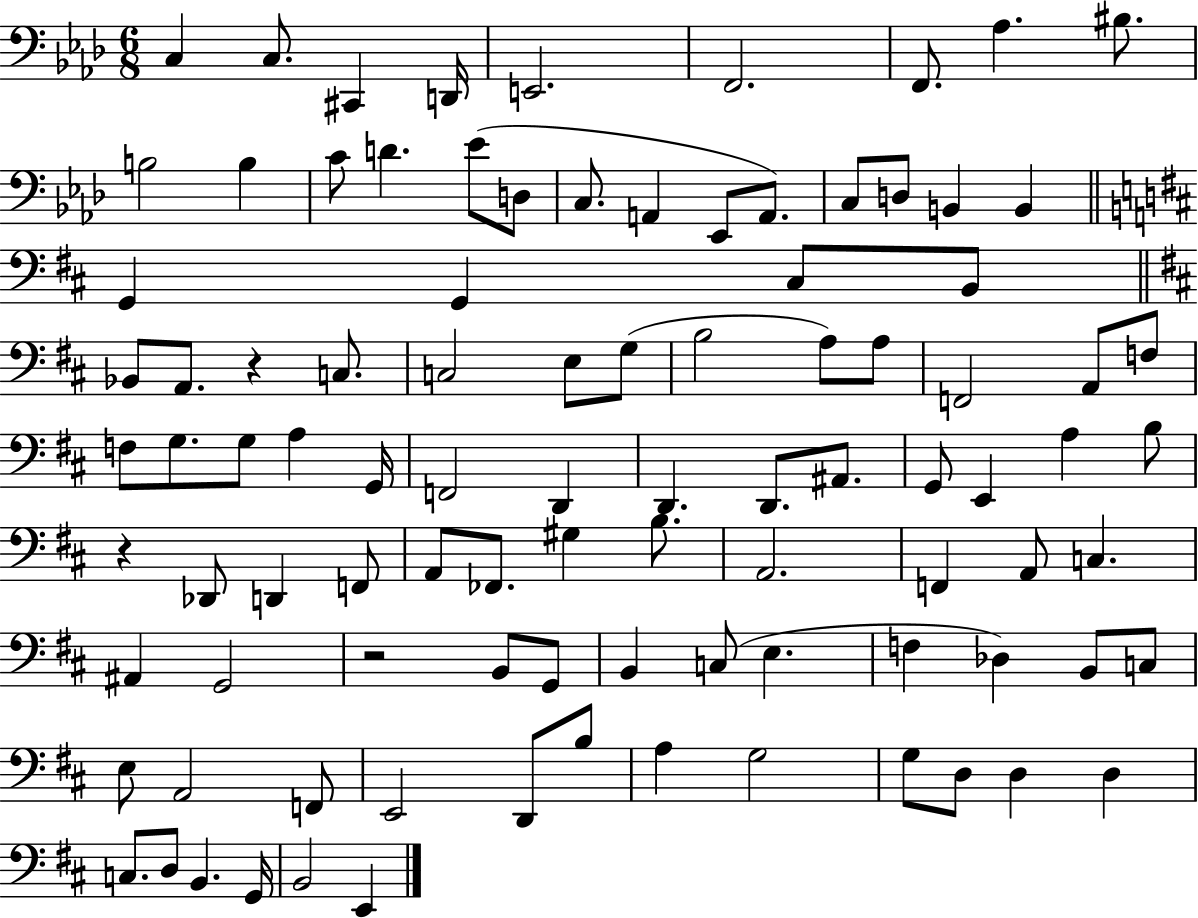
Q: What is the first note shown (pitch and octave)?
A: C3